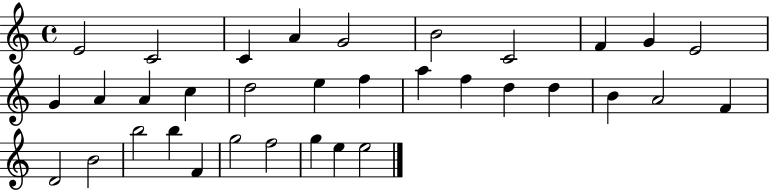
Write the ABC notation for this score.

X:1
T:
M:C
L:1/8
K:C
E4 C4 | C2 A2 G4 | B4 C4 | F2 G2 E4 |
G2 A2 A2 c2 | d4 e2 f2 | a2 f2 d2 d2 | B2 A4 F2 |
D4 B4 | b4 b2 F2 | g4 f4 | g2 e2 e4 |]